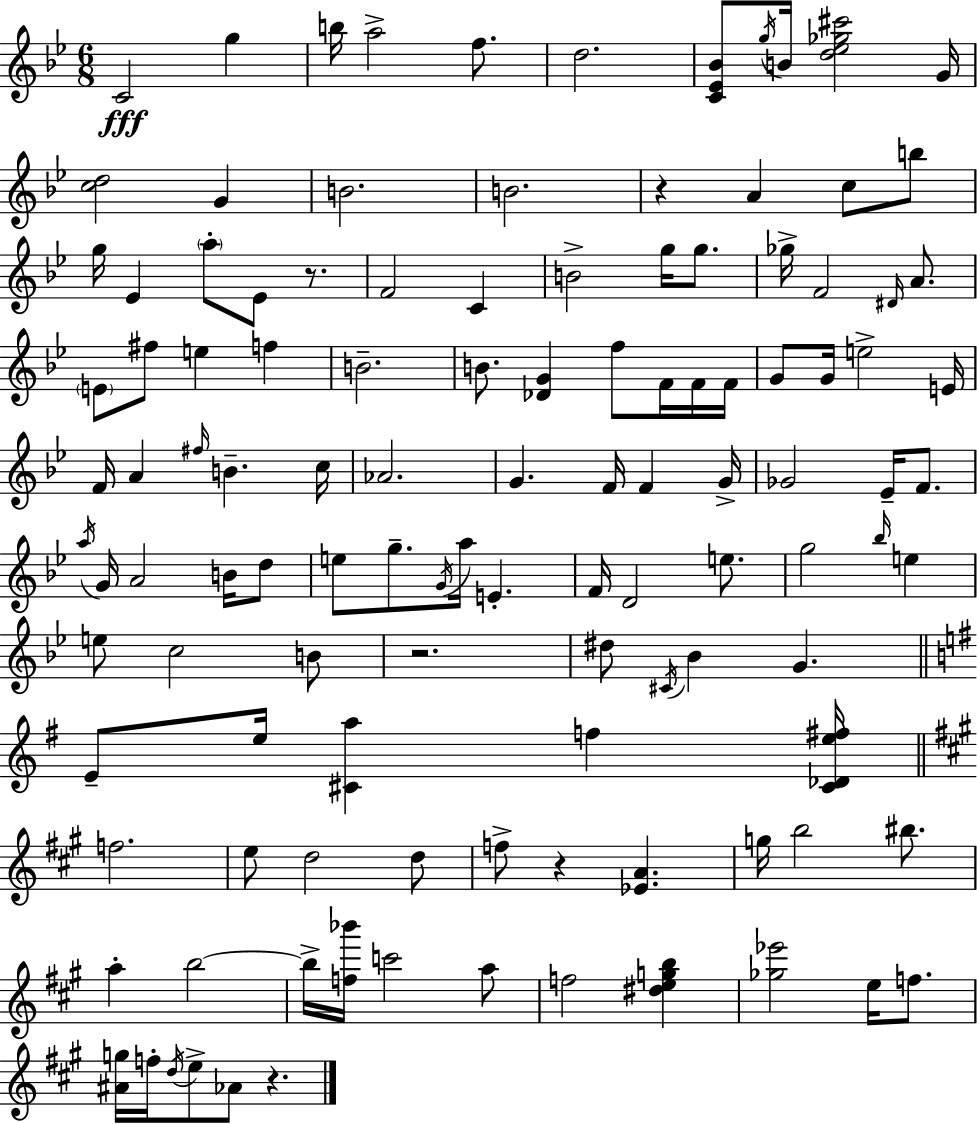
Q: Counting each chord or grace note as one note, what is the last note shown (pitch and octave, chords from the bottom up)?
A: Ab4